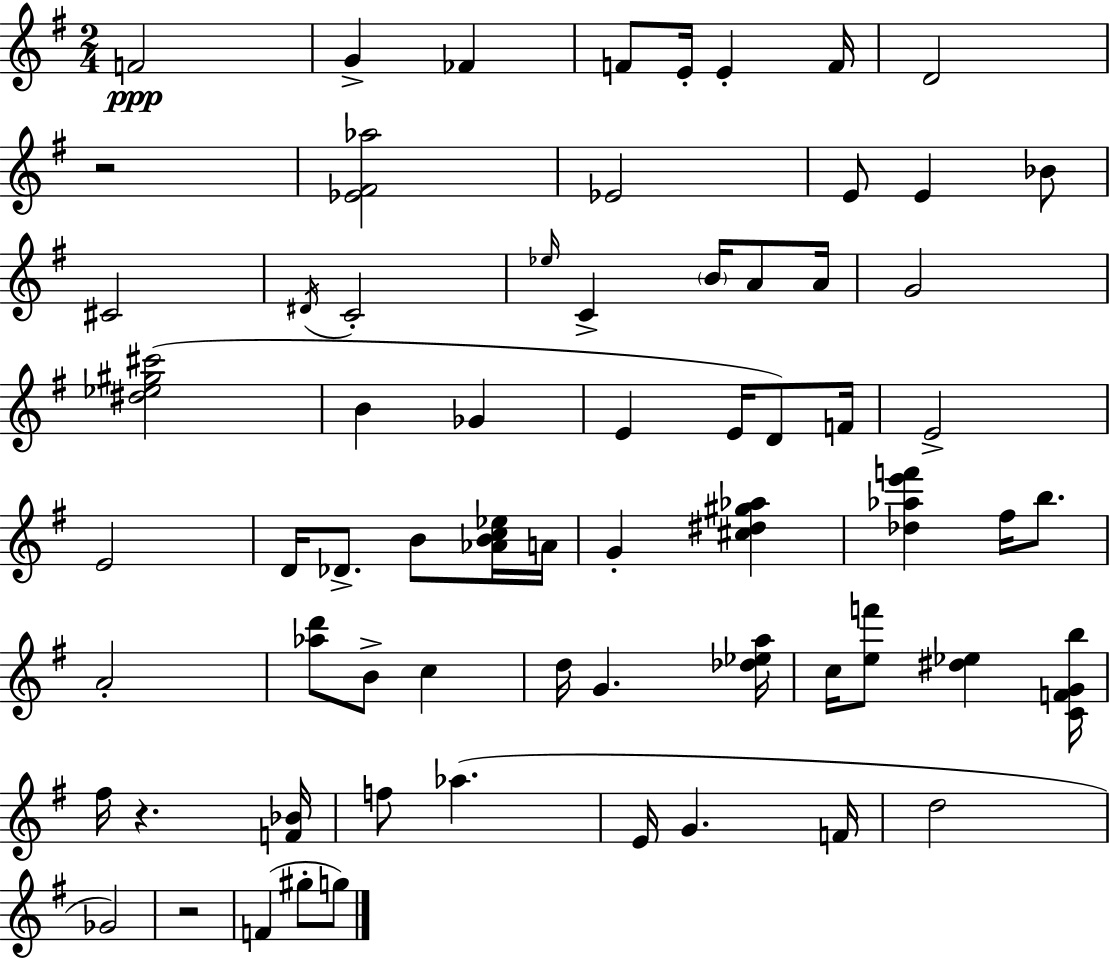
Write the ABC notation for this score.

X:1
T:
M:2/4
L:1/8
K:Em
!ppp!=F4 | !accent!G2 _F2 | =F .E/2 .E2 =F/2 | D4 |
z4 | [_EF_a]4 | _E4 | E E2 _B |
^C4 | {/^D/2} .C4 | {_e/2} !accent!C2 B/2 A A/2 | G4 |
([^d_e^g^c']4 | B2 _G2 | E2 E/2 D) =F/2 | !accent!E4 |
E4 | D/2 !accent!_D3/2 B [_ABc_e]/2 =A/2 | .G2 [^c^d^g_a]2 | [_d_ae'=f']2 ^f/2 b3/2 |
.A4 | [_ad'] !accent!B c2 | d/2 G3 [_d_ea]/2 | c/2 [e=f'] [^d_e]2 [C=FGb]/2 |
f/2 z3 [=F_B]/2 | =f (_a3 | E/2 G3 =F/2 | d4 |
_G4) | z4 | (=F2 .^g =g) |]